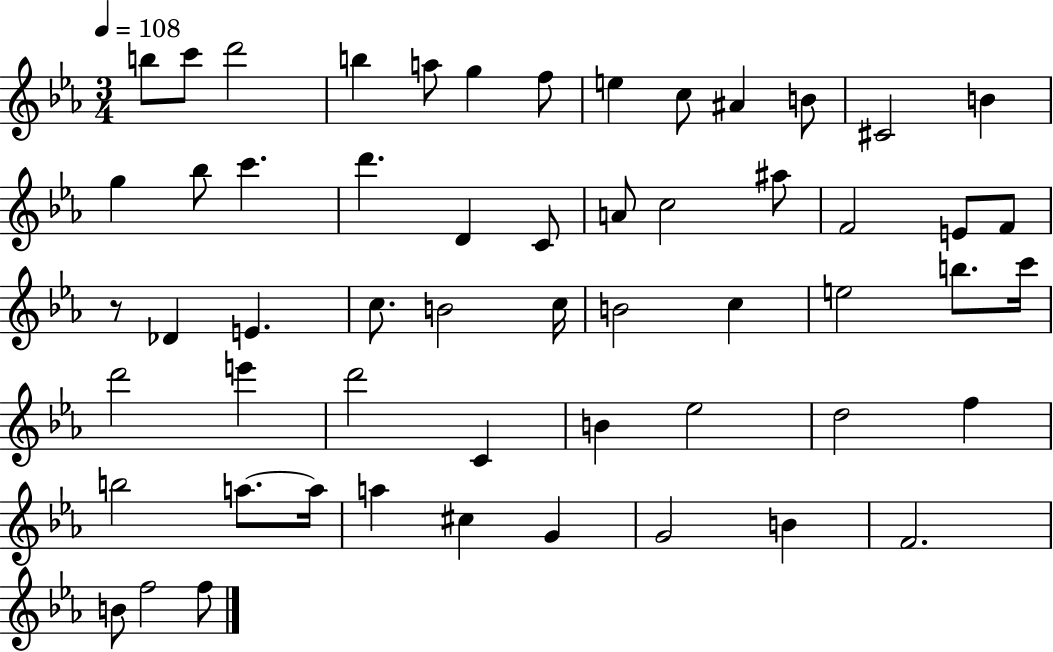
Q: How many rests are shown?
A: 1